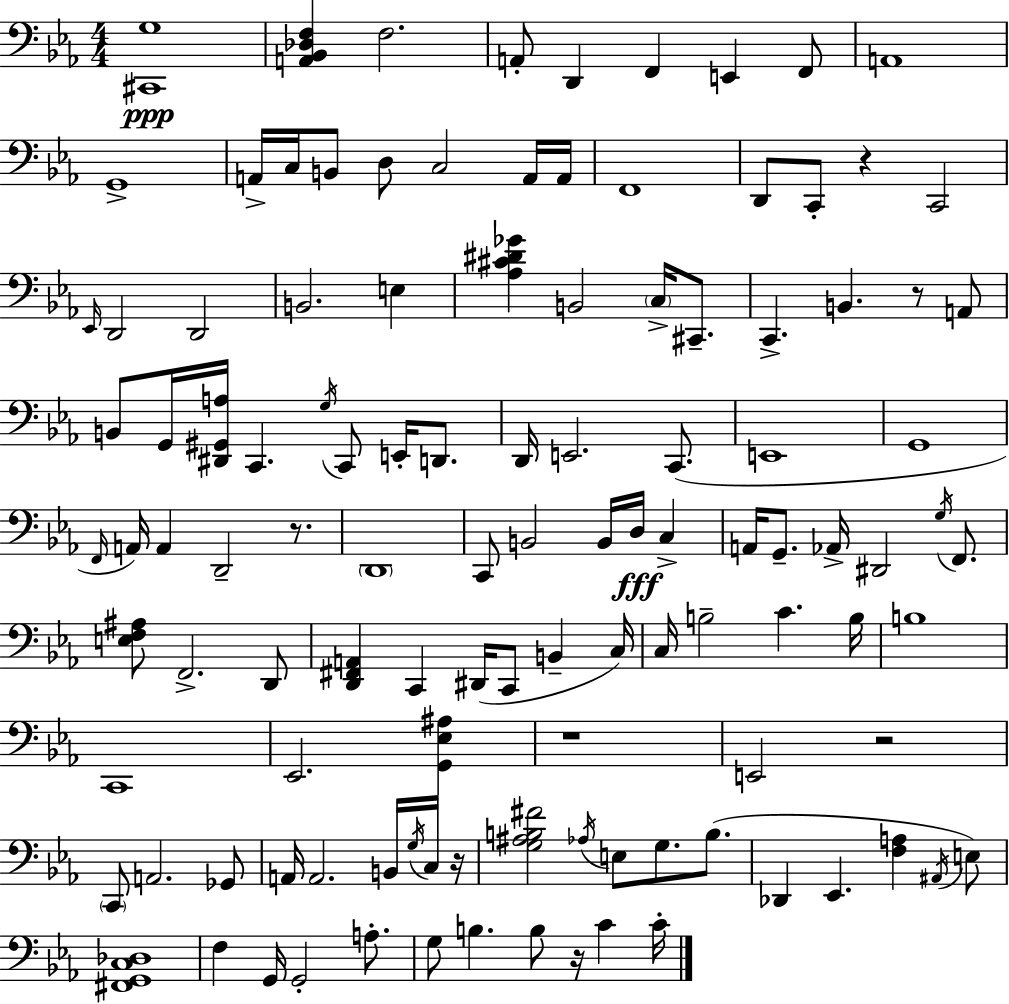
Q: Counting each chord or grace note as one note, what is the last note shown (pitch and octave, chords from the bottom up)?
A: C4